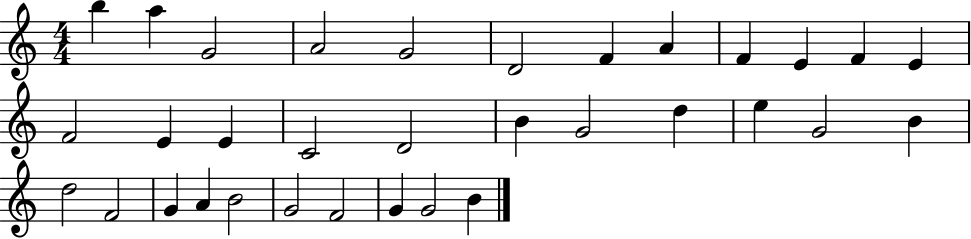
X:1
T:
M:4/4
L:1/8
K:C
b2 a2 G4 | A4 G4 | D4 F2 A2 | F2 E2 F2 E2 |
F4 E2 E2 | C4 D4 | B2 G4 d2 | e2 G4 B2 |
d4 F4 | G2 A2 B4 | G4 F4 | G2 G4 B2 |]